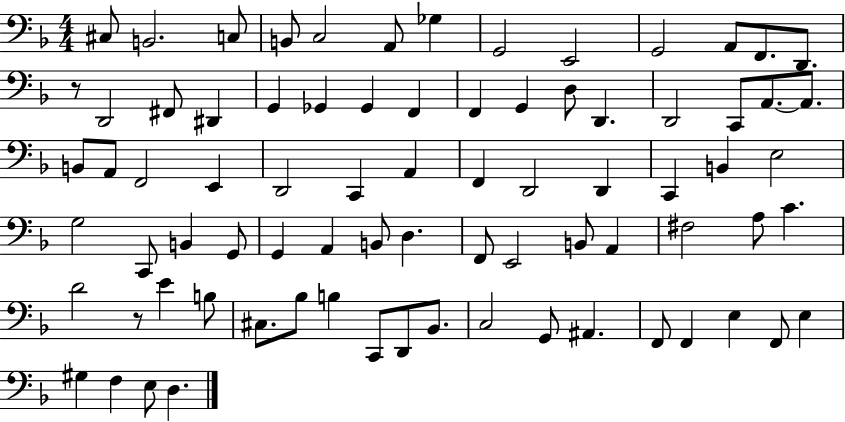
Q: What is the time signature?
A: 4/4